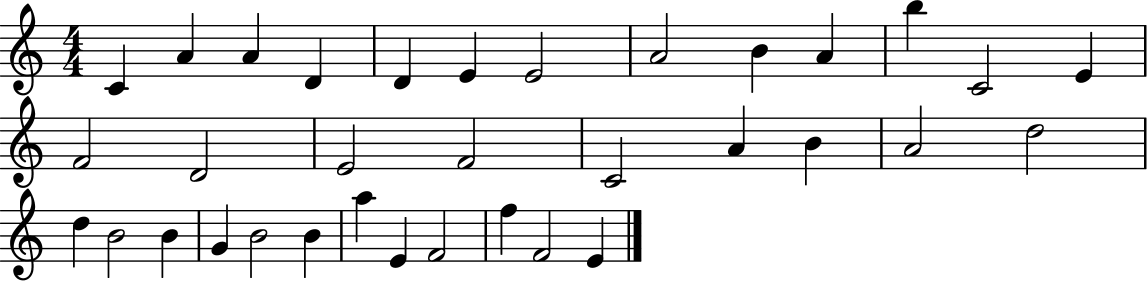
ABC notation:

X:1
T:
M:4/4
L:1/8
K:C
C2 A2 A2 D2 | D2 E2 E4 | A4 B2 A2 | b2 C4 E2 |
F4 D4 | E4 F4 | C4 A2 B2 | A4 d4 |
d2 B4 B2 | G2 B4 B2 | a2 E2 F4 | f2 F4 E2 |]